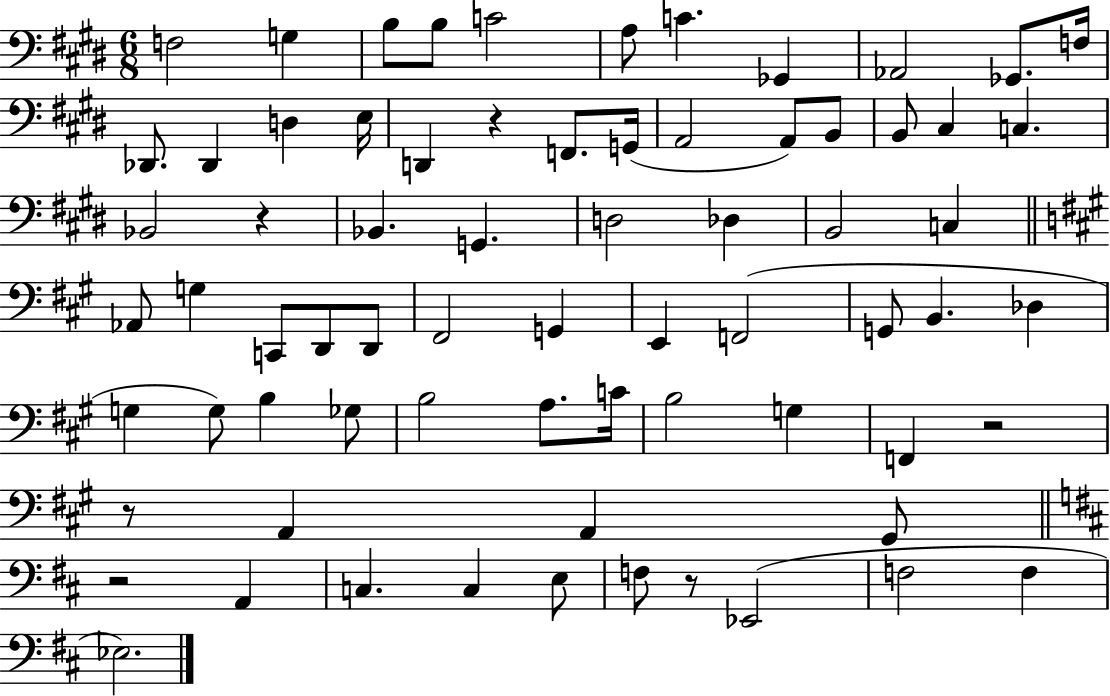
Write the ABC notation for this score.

X:1
T:
M:6/8
L:1/8
K:E clef=bass
=F,4 =G,2 | B, B, =C4 | A, =C3 _G,,2 | _A,,4 _G,,3/2 =F,/2 |
_D,,3/2 _D,,2 =D,2 E,/2 | =D,,2 z2 =F,,3/2 (=G,,/2 | A,,4 A,,) B,, | B,, C,2 =C,3 |
_B,,4 z2 | _B,,3 =G,,3 | =D,4 _D,2 | B,,4 =C,2 ||
K:A clef=bass
_A,, =G,2 =C,, D,, D,, | F,,4 =G,,2 | E,,2 (=F,,4 | =G,, B,,3 _D,2 |
=G,2 =G,) B,2 _G, | B,4 A,3/2 =C/2 | B,4 =G,2 | =F,,2 z4 |
z A,,2 A,,2 G,, ||
K:D clef=bass
z4 A,,2 | =C,3 =C,2 E, | =F, z (_E,,4 | =F,4 =F,2 |
_E,6) |]